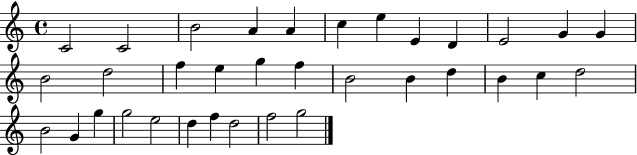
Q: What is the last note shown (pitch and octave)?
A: G5